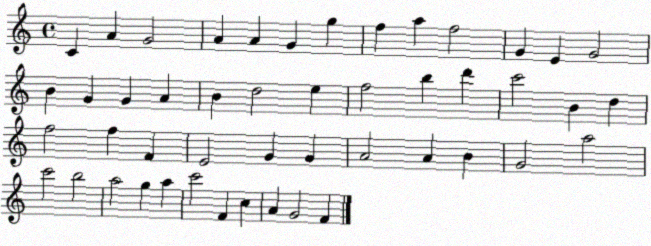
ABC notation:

X:1
T:
M:C
L:1/8
K:C
C2 A2 G4 | A2 A2 G2 g2 | f2 a2 f4 | G2 E2 G4 |
B2 G2 G2 A2 | B2 d4 e2 | f4 b2 d'2 | c'4 B2 d2 |
f4 f2 F2 | E4 G2 G2 | A4 A2 B2 | G4 a4 |
c'4 b4 | a4 g2 a2 | c'4 F2 c2 | A2 G4 F2 |]